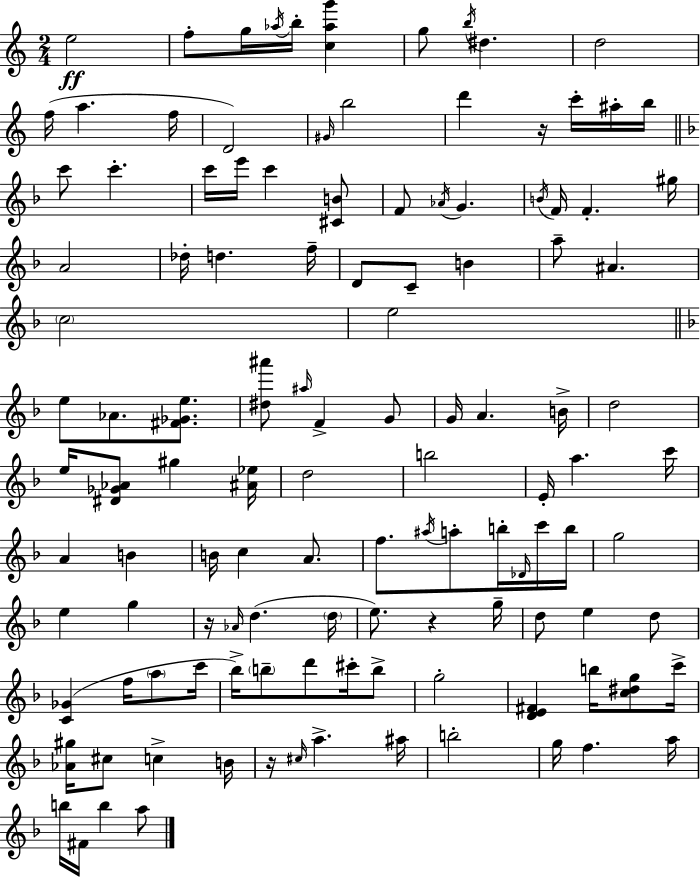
E5/h F5/e G5/s {Ab5/s} B5/s [C5,Ab5,G6]/q G5/e {B5/s} D#5/q. D5/h F5/s A5/q. F5/s D4/h {G#4/s} B5/h D6/q R/s C6/s A#5/s B5/s C6/e C6/q. C6/s E6/s C6/q [C#4,B4]/e F4/e {Ab4/s} G4/q. {B4/s} F4/s F4/q. G#5/s A4/h Db5/s D5/q. F5/s D4/e C4/e B4/q A5/e A#4/q. C5/h E5/h E5/e Ab4/e. [F#4,Gb4,E5]/e. [D#5,A#6]/e {A#5/s} F4/q G4/e G4/s A4/q. B4/s D5/h E5/s [D#4,Gb4,Ab4]/e G#5/q [A#4,Eb5]/s D5/h B5/h E4/s A5/q. C6/s A4/q B4/q B4/s C5/q A4/e. F5/e. {A#5/s} A5/e B5/s {Db4/s} C6/s B5/s G5/h E5/q G5/q R/s {Ab4/s} D5/q. D5/s E5/e. R/q G5/s D5/e E5/q D5/e [C4,Gb4]/q F5/s A5/e C6/s Bb5/s B5/e D6/e C#6/s B5/e G5/h [D4,E4,F#4]/q B5/s [C5,D#5,G5]/e C6/s [Ab4,G#5]/s C#5/e C5/q B4/s R/s {C#5/s} A5/q. A#5/s B5/h G5/s F5/q. A5/s B5/s F#4/s B5/q A5/e